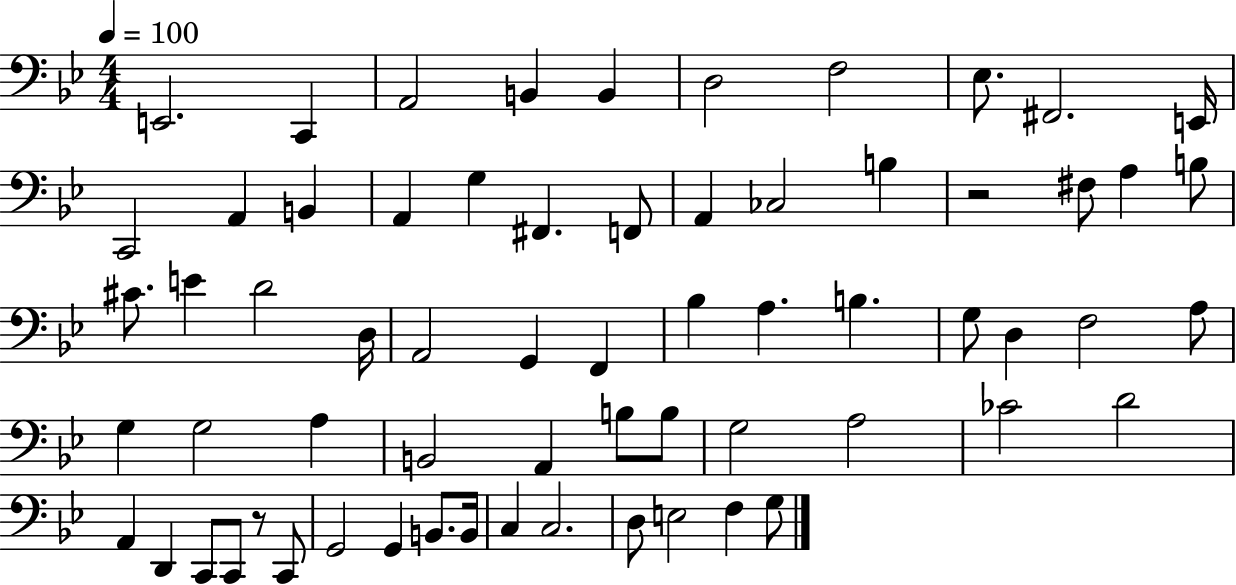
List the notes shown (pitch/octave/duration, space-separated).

E2/h. C2/q A2/h B2/q B2/q D3/h F3/h Eb3/e. F#2/h. E2/s C2/h A2/q B2/q A2/q G3/q F#2/q. F2/e A2/q Cb3/h B3/q R/h F#3/e A3/q B3/e C#4/e. E4/q D4/h D3/s A2/h G2/q F2/q Bb3/q A3/q. B3/q. G3/e D3/q F3/h A3/e G3/q G3/h A3/q B2/h A2/q B3/e B3/e G3/h A3/h Cb4/h D4/h A2/q D2/q C2/e C2/e R/e C2/e G2/h G2/q B2/e. B2/s C3/q C3/h. D3/e E3/h F3/q G3/e